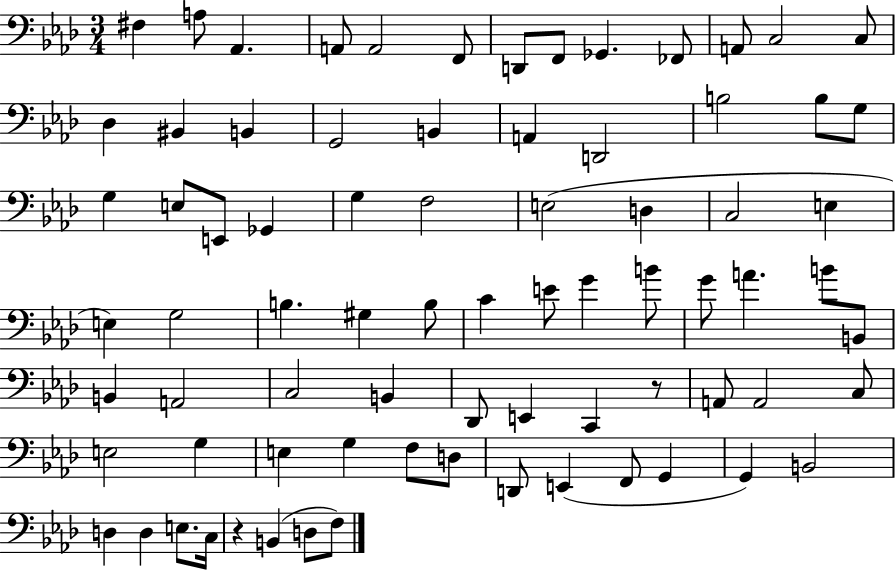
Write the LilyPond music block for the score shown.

{
  \clef bass
  \numericTimeSignature
  \time 3/4
  \key aes \major
  fis4 a8 aes,4. | a,8 a,2 f,8 | d,8 f,8 ges,4. fes,8 | a,8 c2 c8 | \break des4 bis,4 b,4 | g,2 b,4 | a,4 d,2 | b2 b8 g8 | \break g4 e8 e,8 ges,4 | g4 f2 | e2( d4 | c2 e4 | \break e4) g2 | b4. gis4 b8 | c'4 e'8 g'4 b'8 | g'8 a'4. b'8 b,8 | \break b,4 a,2 | c2 b,4 | des,8 e,4 c,4 r8 | a,8 a,2 c8 | \break e2 g4 | e4 g4 f8 d8 | d,8 e,4( f,8 g,4 | g,4) b,2 | \break d4 d4 e8. c16 | r4 b,4( d8 f8) | \bar "|."
}